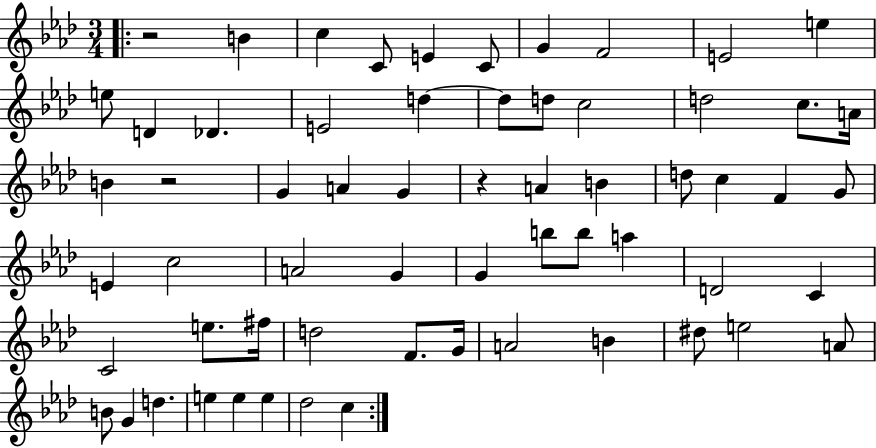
R/h B4/q C5/q C4/e E4/q C4/e G4/q F4/h E4/h E5/q E5/e D4/q Db4/q. E4/h D5/q D5/e D5/e C5/h D5/h C5/e. A4/s B4/q R/h G4/q A4/q G4/q R/q A4/q B4/q D5/e C5/q F4/q G4/e E4/q C5/h A4/h G4/q G4/q B5/e B5/e A5/q D4/h C4/q C4/h E5/e. F#5/s D5/h F4/e. G4/s A4/h B4/q D#5/e E5/h A4/e B4/e G4/q D5/q. E5/q E5/q E5/q Db5/h C5/q